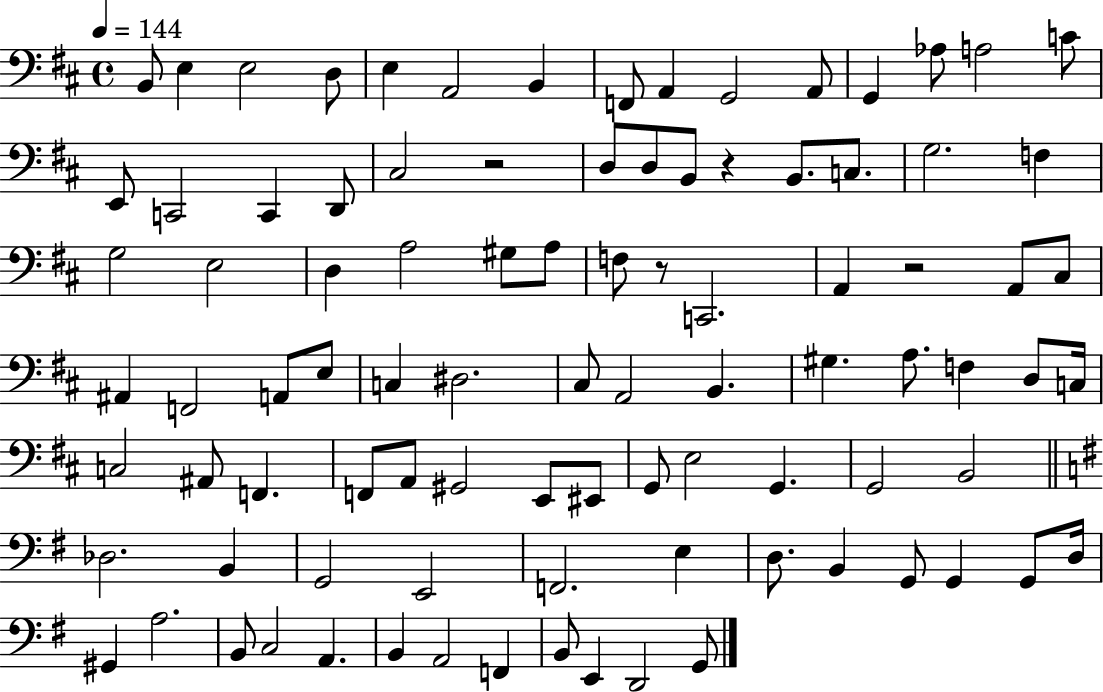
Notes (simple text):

B2/e E3/q E3/h D3/e E3/q A2/h B2/q F2/e A2/q G2/h A2/e G2/q Ab3/e A3/h C4/e E2/e C2/h C2/q D2/e C#3/h R/h D3/e D3/e B2/e R/q B2/e. C3/e. G3/h. F3/q G3/h E3/h D3/q A3/h G#3/e A3/e F3/e R/e C2/h. A2/q R/h A2/e C#3/e A#2/q F2/h A2/e E3/e C3/q D#3/h. C#3/e A2/h B2/q. G#3/q. A3/e. F3/q D3/e C3/s C3/h A#2/e F2/q. F2/e A2/e G#2/h E2/e E#2/e G2/e E3/h G2/q. G2/h B2/h Db3/h. B2/q G2/h E2/h F2/h. E3/q D3/e. B2/q G2/e G2/q G2/e D3/s G#2/q A3/h. B2/e C3/h A2/q. B2/q A2/h F2/q B2/e E2/q D2/h G2/e